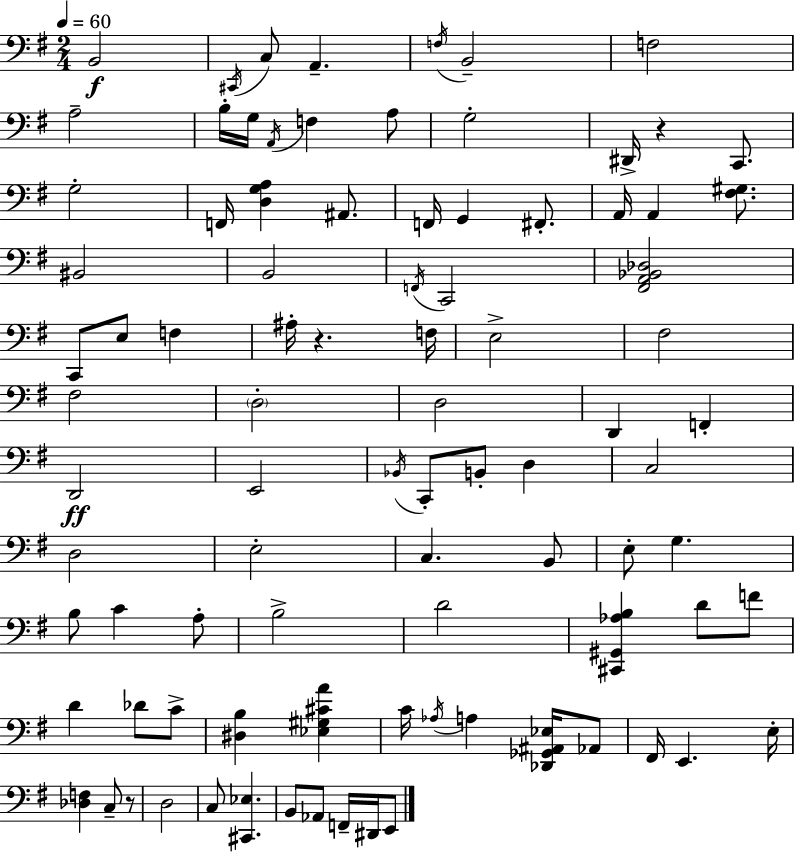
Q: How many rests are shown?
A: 3